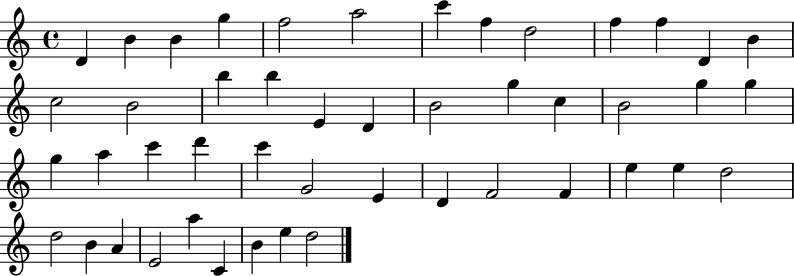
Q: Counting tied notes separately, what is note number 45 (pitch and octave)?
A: B4